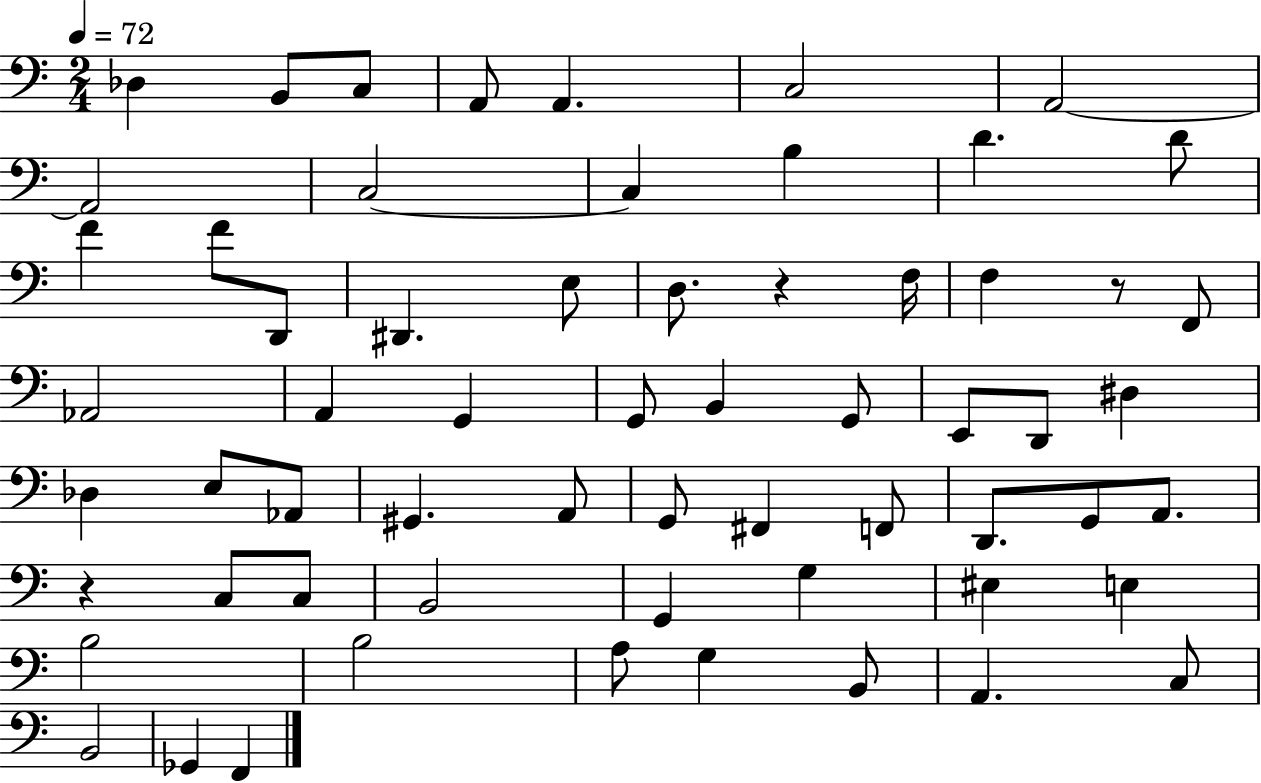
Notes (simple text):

Db3/q B2/e C3/e A2/e A2/q. C3/h A2/h A2/h C3/h C3/q B3/q D4/q. D4/e F4/q F4/e D2/e D#2/q. E3/e D3/e. R/q F3/s F3/q R/e F2/e Ab2/h A2/q G2/q G2/e B2/q G2/e E2/e D2/e D#3/q Db3/q E3/e Ab2/e G#2/q. A2/e G2/e F#2/q F2/e D2/e. G2/e A2/e. R/q C3/e C3/e B2/h G2/q G3/q E#3/q E3/q B3/h B3/h A3/e G3/q B2/e A2/q. C3/e B2/h Gb2/q F2/q